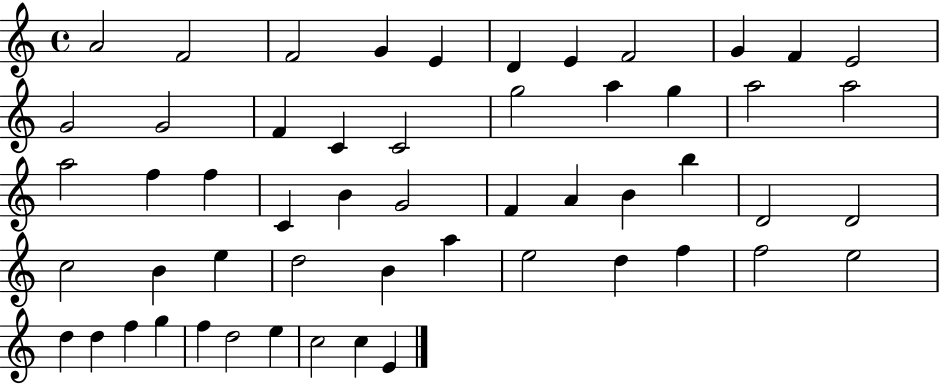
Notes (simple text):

A4/h F4/h F4/h G4/q E4/q D4/q E4/q F4/h G4/q F4/q E4/h G4/h G4/h F4/q C4/q C4/h G5/h A5/q G5/q A5/h A5/h A5/h F5/q F5/q C4/q B4/q G4/h F4/q A4/q B4/q B5/q D4/h D4/h C5/h B4/q E5/q D5/h B4/q A5/q E5/h D5/q F5/q F5/h E5/h D5/q D5/q F5/q G5/q F5/q D5/h E5/q C5/h C5/q E4/q